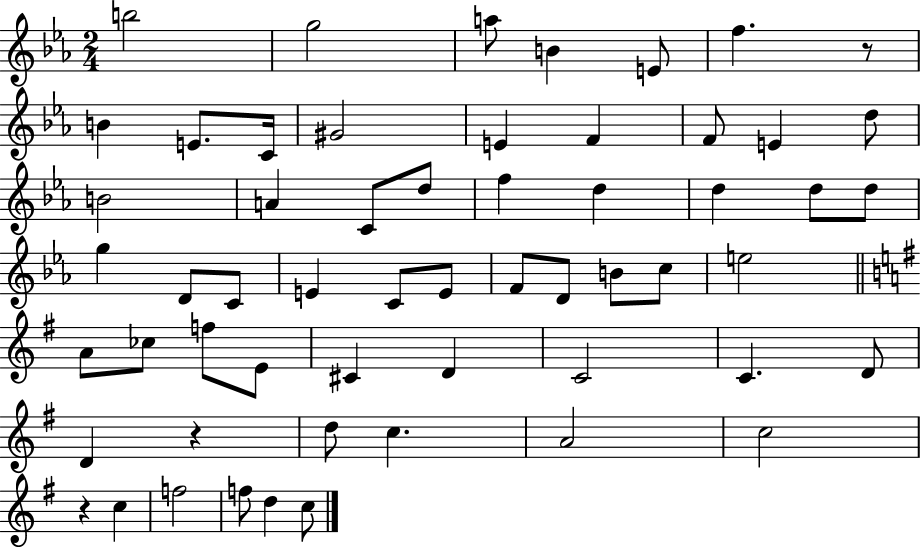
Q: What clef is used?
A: treble